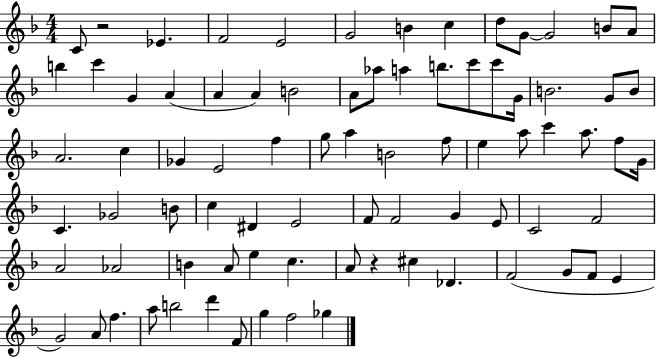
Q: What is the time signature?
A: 4/4